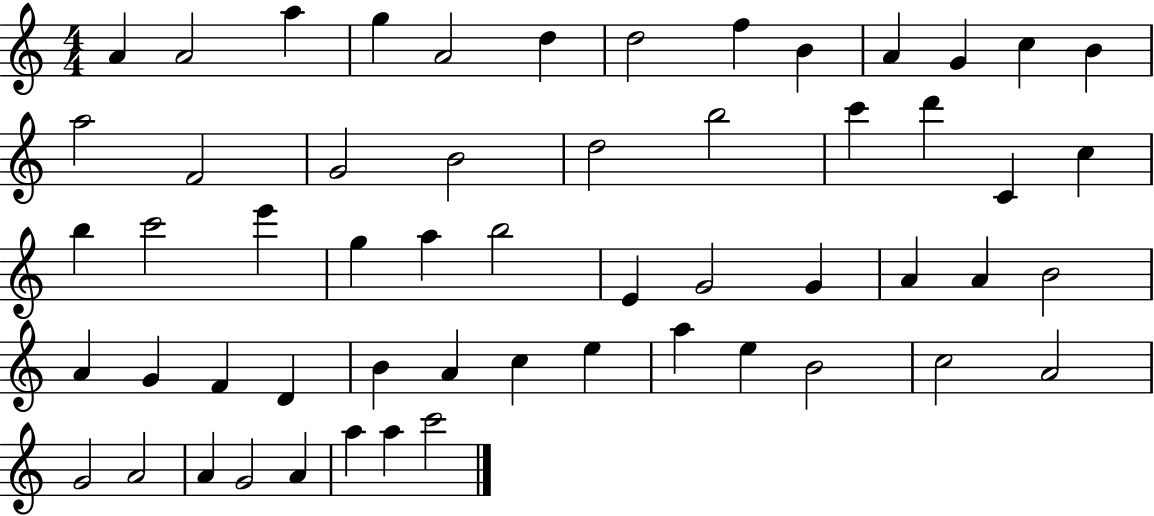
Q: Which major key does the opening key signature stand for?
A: C major